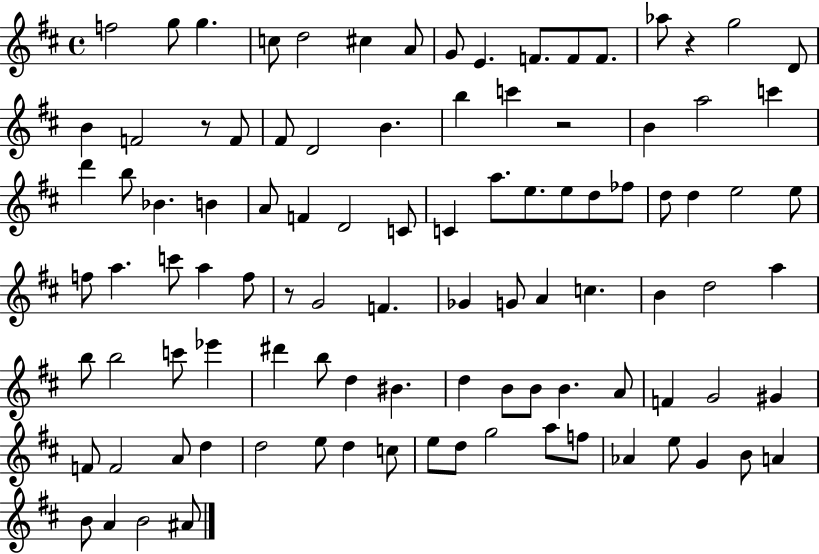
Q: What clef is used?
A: treble